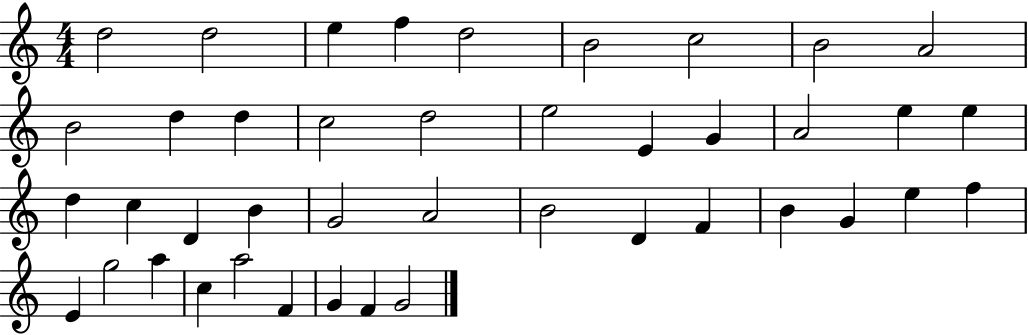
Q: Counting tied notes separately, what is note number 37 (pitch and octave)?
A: C5